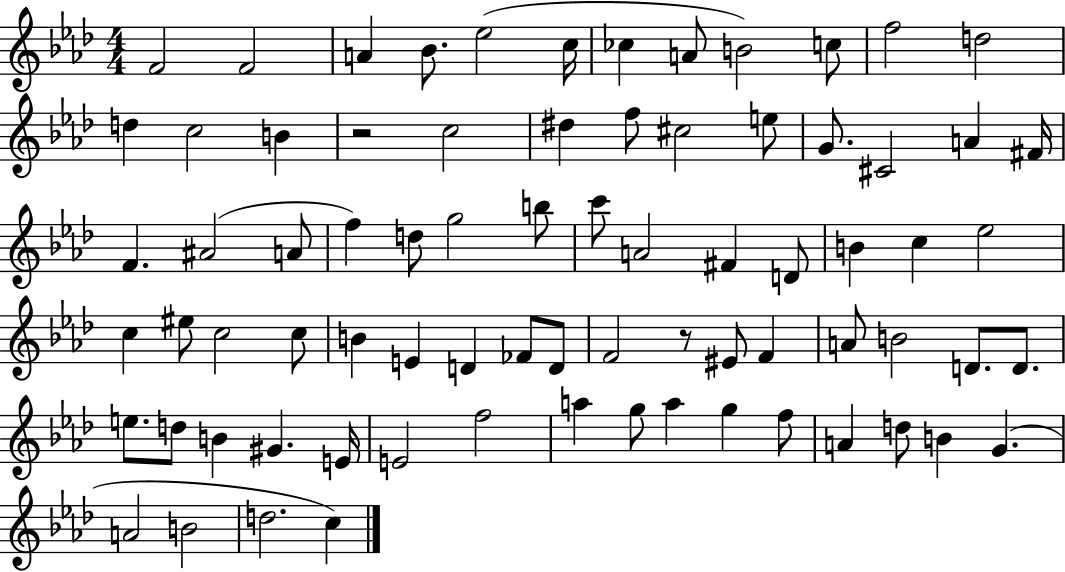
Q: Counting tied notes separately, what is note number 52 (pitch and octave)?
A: B4